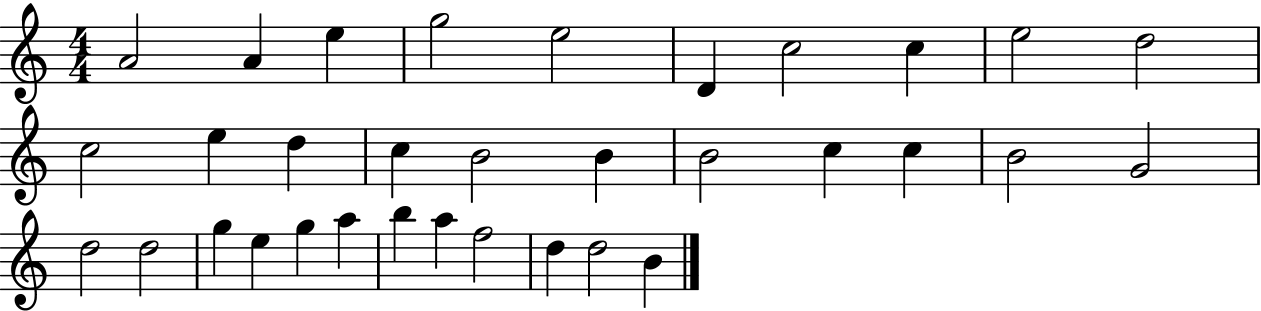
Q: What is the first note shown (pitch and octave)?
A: A4